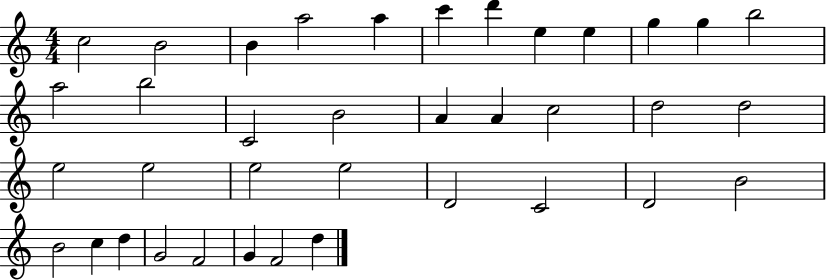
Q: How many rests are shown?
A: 0